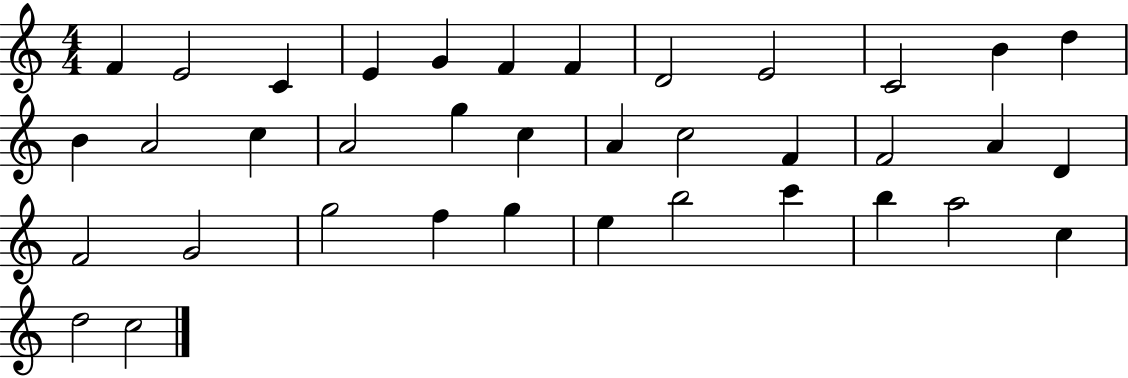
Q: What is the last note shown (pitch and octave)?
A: C5